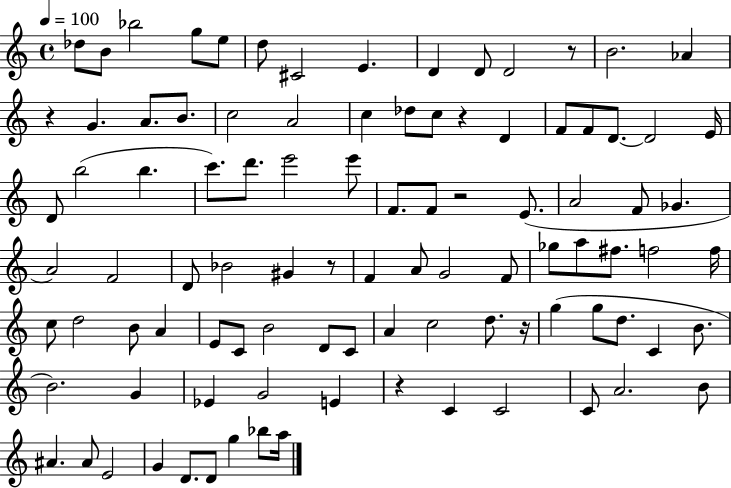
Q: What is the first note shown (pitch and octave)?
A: Db5